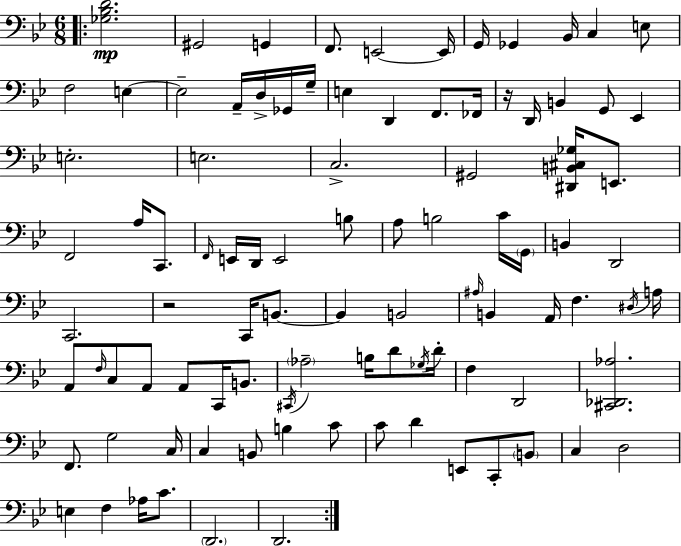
{
  \clef bass
  \numericTimeSignature
  \time 6/8
  \key bes \major
  \repeat volta 2 { \bar ".|:" <ges bes d'>2.\mp | gis,2 g,4 | f,8. e,2~ e,16 | g,16 ges,4 bes,16 c4 e8 | \break f2 e4~ | e2-- a,16-- d16-> ges,16 g16-- | e4 d,4 f,8. fes,16 | r16 d,16 b,4 g,8 ees,4 | \break e2.-. | e2. | c2.-> | gis,2 <dis, b, cis ges>16 e,8. | \break f,2 a16 c,8. | \grace { f,16 } e,16 d,16 e,2 b8 | a8 b2 c'16 \parenthesize g,16 | b,4 d,2 | \break c,2. | r2 c,16 b,8.~ | b,4 b,2 | \grace { ais16 } b,4 a,16 f4. \acciaccatura { dis16 } a16 | \break a,8 \grace { f16 } c8 a,8 a,8 c,16 b,8. | \acciaccatura { cis,16 } \parenthesize aes2-- b16 d'8 \acciaccatura { ges16 } d'16-. | f4 d,2 | <cis, des, aes>2. | \break f,8. g2 c16 | c4 b,8 b4 c'8 | c'8 d'4 e,8 c,8-. \parenthesize b,8 | c4 d2 | \break e4 f4 aes16 c'8. | \parenthesize d,2. | d,2. | }
}